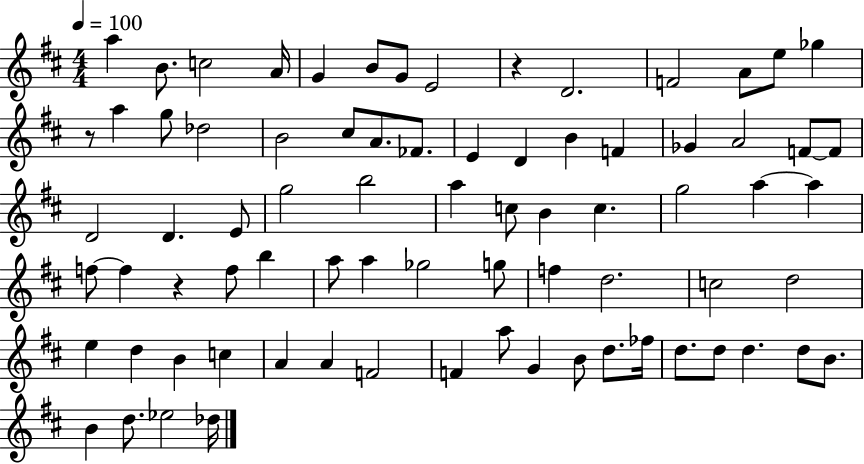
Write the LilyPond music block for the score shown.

{
  \clef treble
  \numericTimeSignature
  \time 4/4
  \key d \major
  \tempo 4 = 100
  a''4 b'8. c''2 a'16 | g'4 b'8 g'8 e'2 | r4 d'2. | f'2 a'8 e''8 ges''4 | \break r8 a''4 g''8 des''2 | b'2 cis''8 a'8. fes'8. | e'4 d'4 b'4 f'4 | ges'4 a'2 f'8~ f'8 | \break d'2 d'4. e'8 | g''2 b''2 | a''4 c''8 b'4 c''4. | g''2 a''4~ a''4 | \break f''8~ f''4 r4 f''8 b''4 | a''8 a''4 ges''2 g''8 | f''4 d''2. | c''2 d''2 | \break e''4 d''4 b'4 c''4 | a'4 a'4 f'2 | f'4 a''8 g'4 b'8 d''8. fes''16 | d''8. d''8 d''4. d''8 b'8. | \break b'4 d''8. ees''2 des''16 | \bar "|."
}